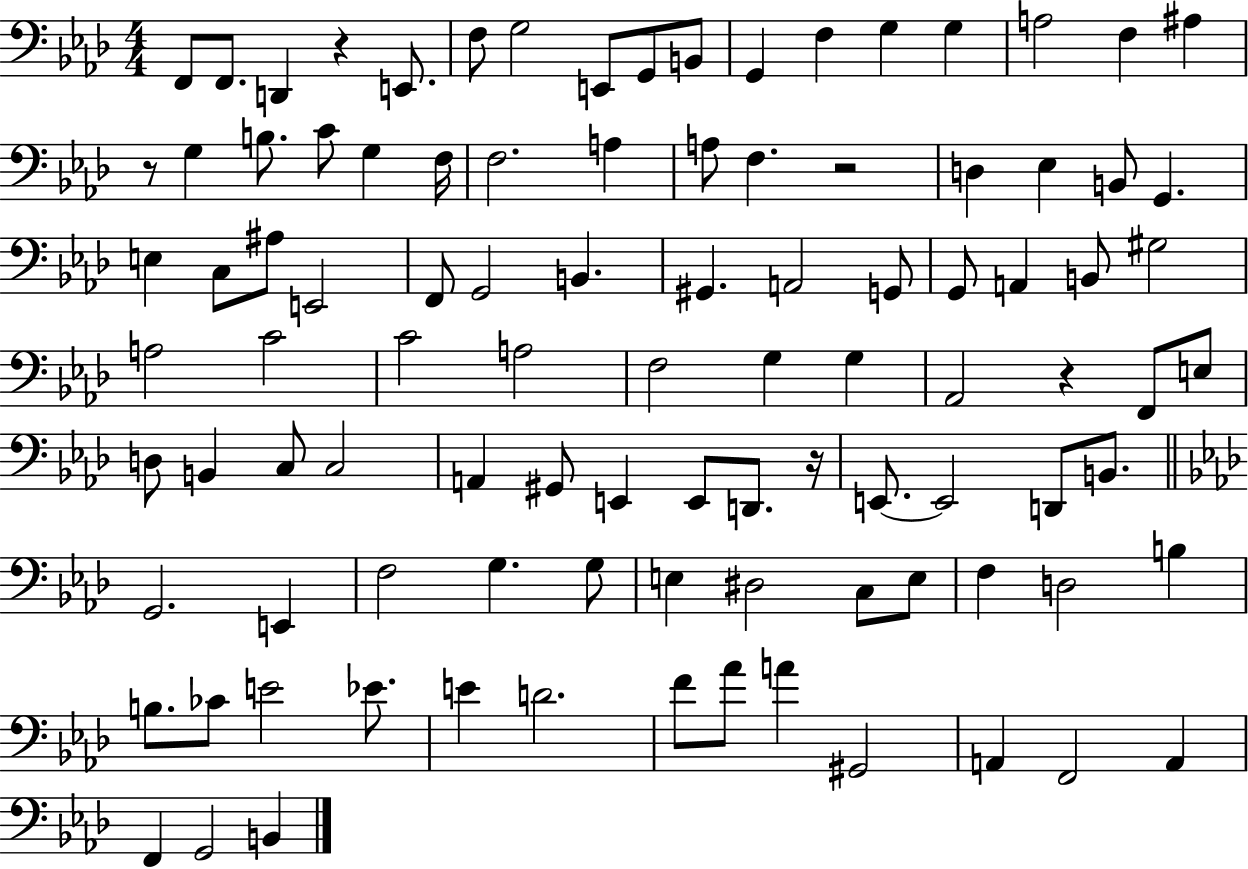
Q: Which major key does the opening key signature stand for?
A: Ab major